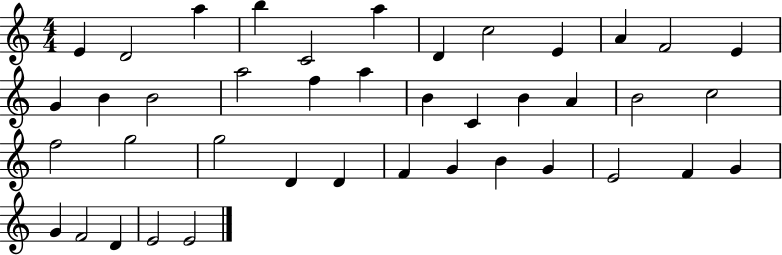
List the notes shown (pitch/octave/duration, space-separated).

E4/q D4/h A5/q B5/q C4/h A5/q D4/q C5/h E4/q A4/q F4/h E4/q G4/q B4/q B4/h A5/h F5/q A5/q B4/q C4/q B4/q A4/q B4/h C5/h F5/h G5/h G5/h D4/q D4/q F4/q G4/q B4/q G4/q E4/h F4/q G4/q G4/q F4/h D4/q E4/h E4/h